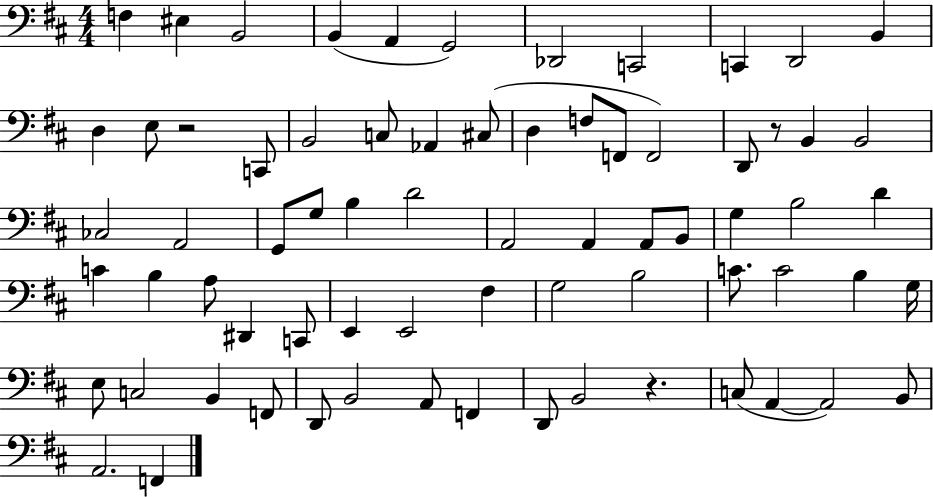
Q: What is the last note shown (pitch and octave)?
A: F2